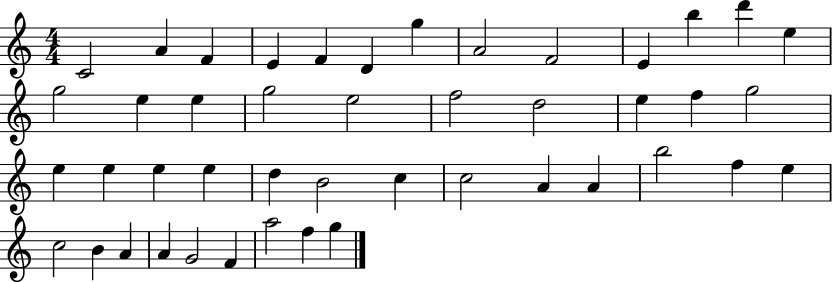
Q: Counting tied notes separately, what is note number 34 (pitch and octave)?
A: B5